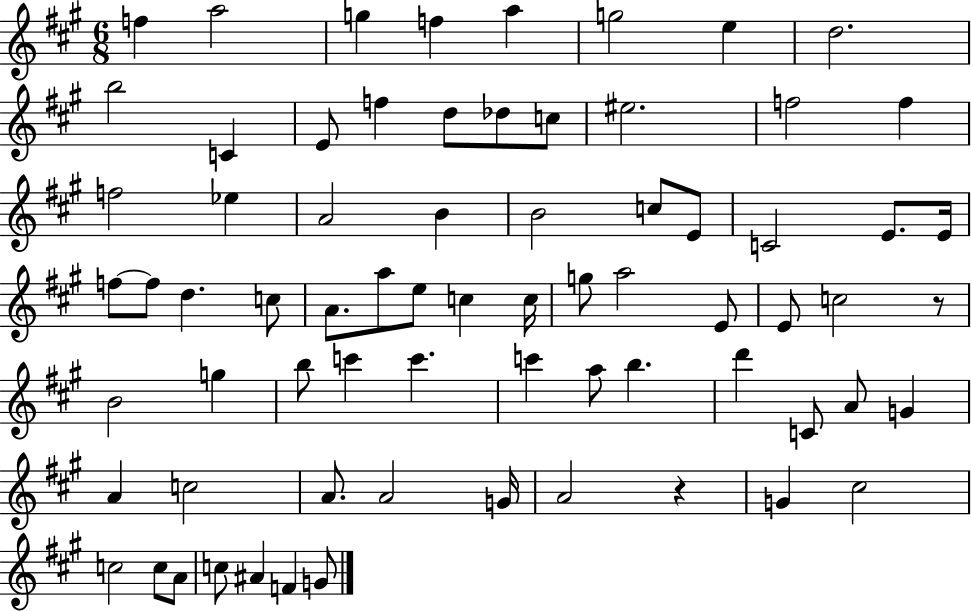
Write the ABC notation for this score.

X:1
T:
M:6/8
L:1/8
K:A
=f2 a4 | =g2 =f2 a2 | =g4 e2 | d6 |
b4 =C2 | E =f2 d _d =c | ^e6 | =f4 =f2 |
=f4 _e2 | A4 B2 | B4 =c E | =C4 E3/2 E/2 |
=f- =f d3 =c | A3/2 a e =c2 =c/2 | =g a4 E | E =c4 z |
B4 =g2 | b =c'2 =c'3 | =c'2 a b3 | d'2 =C A =G2 |
A2 =c4 | A3/2 A4 =G/2 | A4 z2 | =G2 c4 |
=c4 =c A | =c ^A2 =F2 =G |]